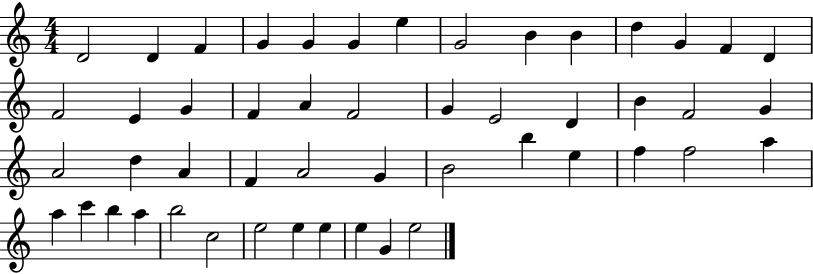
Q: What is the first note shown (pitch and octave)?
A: D4